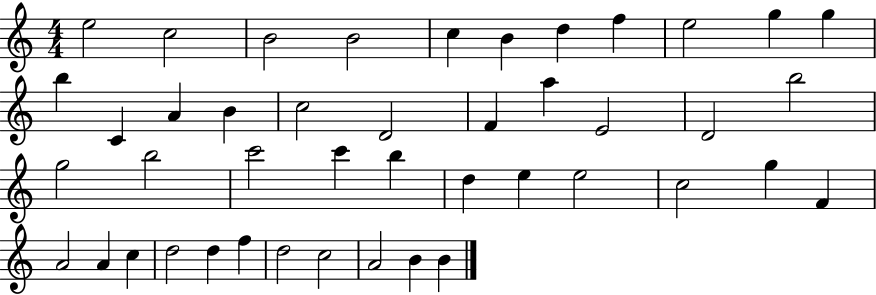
{
  \clef treble
  \numericTimeSignature
  \time 4/4
  \key c \major
  e''2 c''2 | b'2 b'2 | c''4 b'4 d''4 f''4 | e''2 g''4 g''4 | \break b''4 c'4 a'4 b'4 | c''2 d'2 | f'4 a''4 e'2 | d'2 b''2 | \break g''2 b''2 | c'''2 c'''4 b''4 | d''4 e''4 e''2 | c''2 g''4 f'4 | \break a'2 a'4 c''4 | d''2 d''4 f''4 | d''2 c''2 | a'2 b'4 b'4 | \break \bar "|."
}